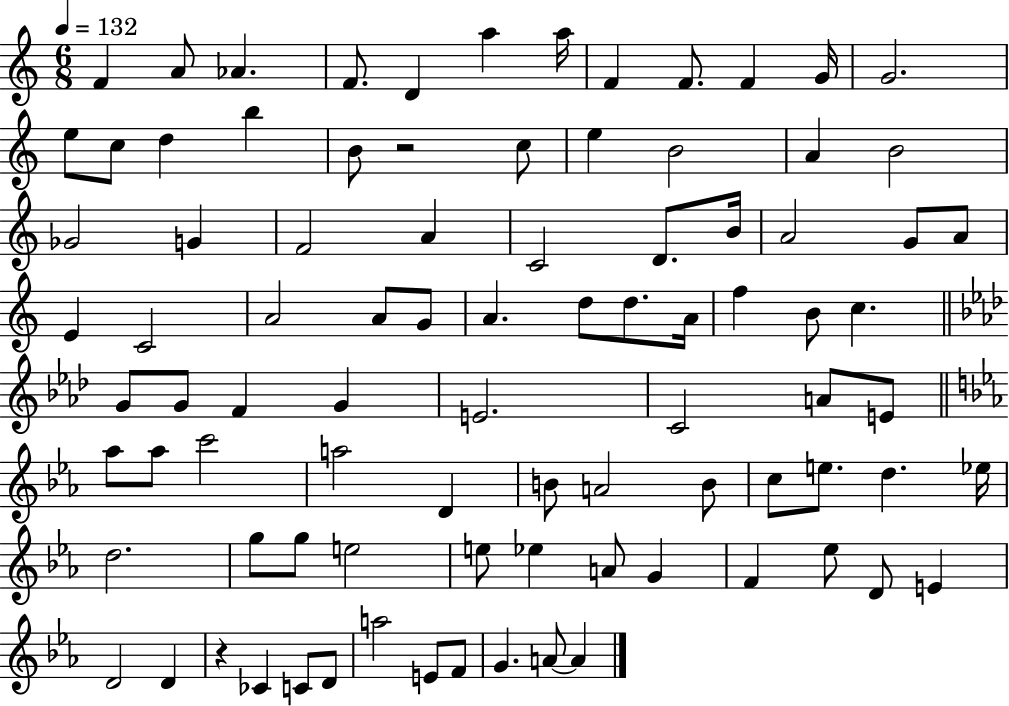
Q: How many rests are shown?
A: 2